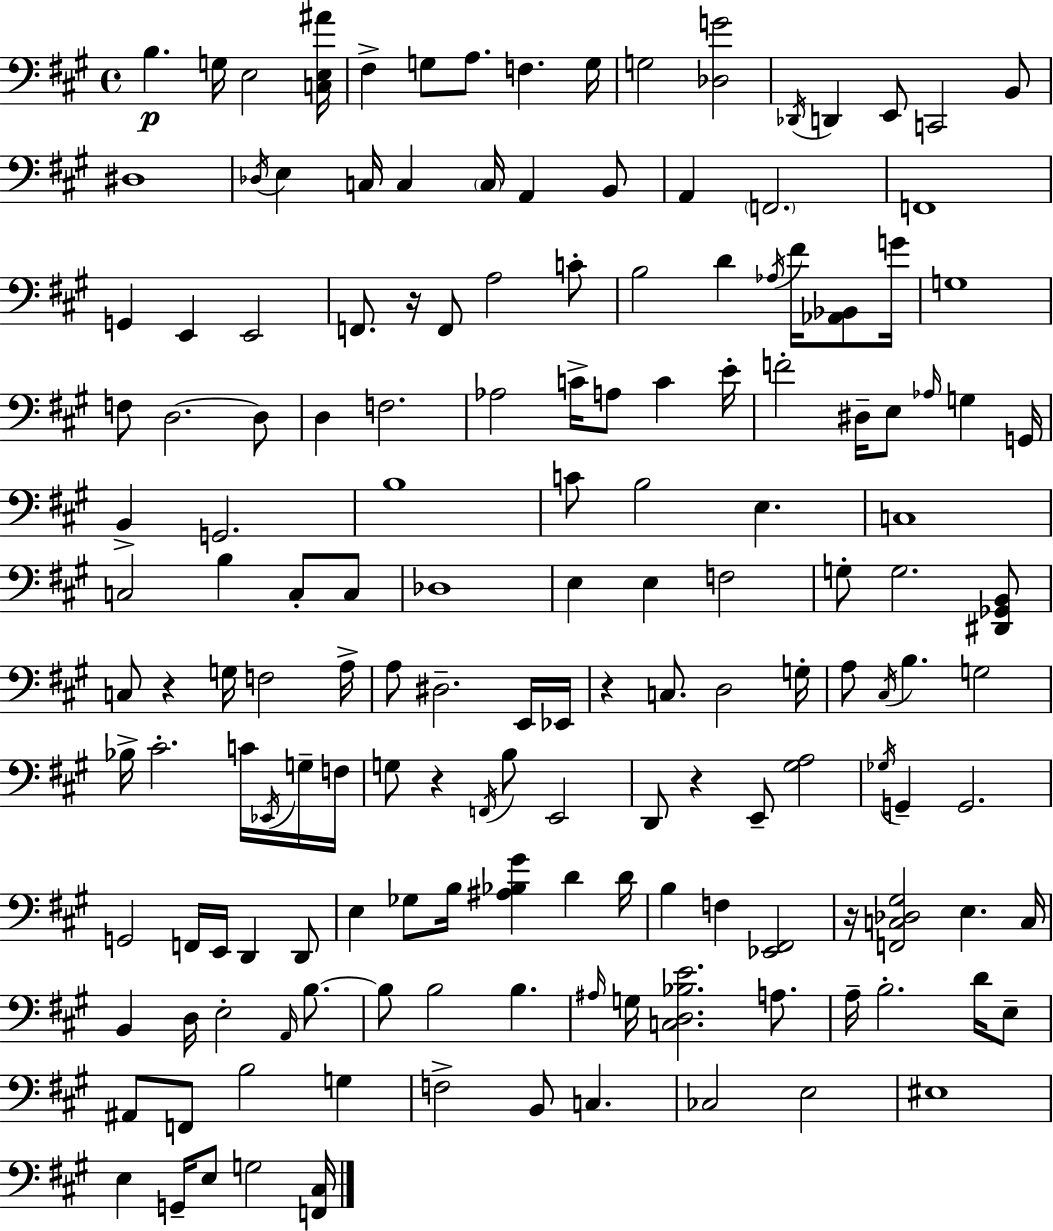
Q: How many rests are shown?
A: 6